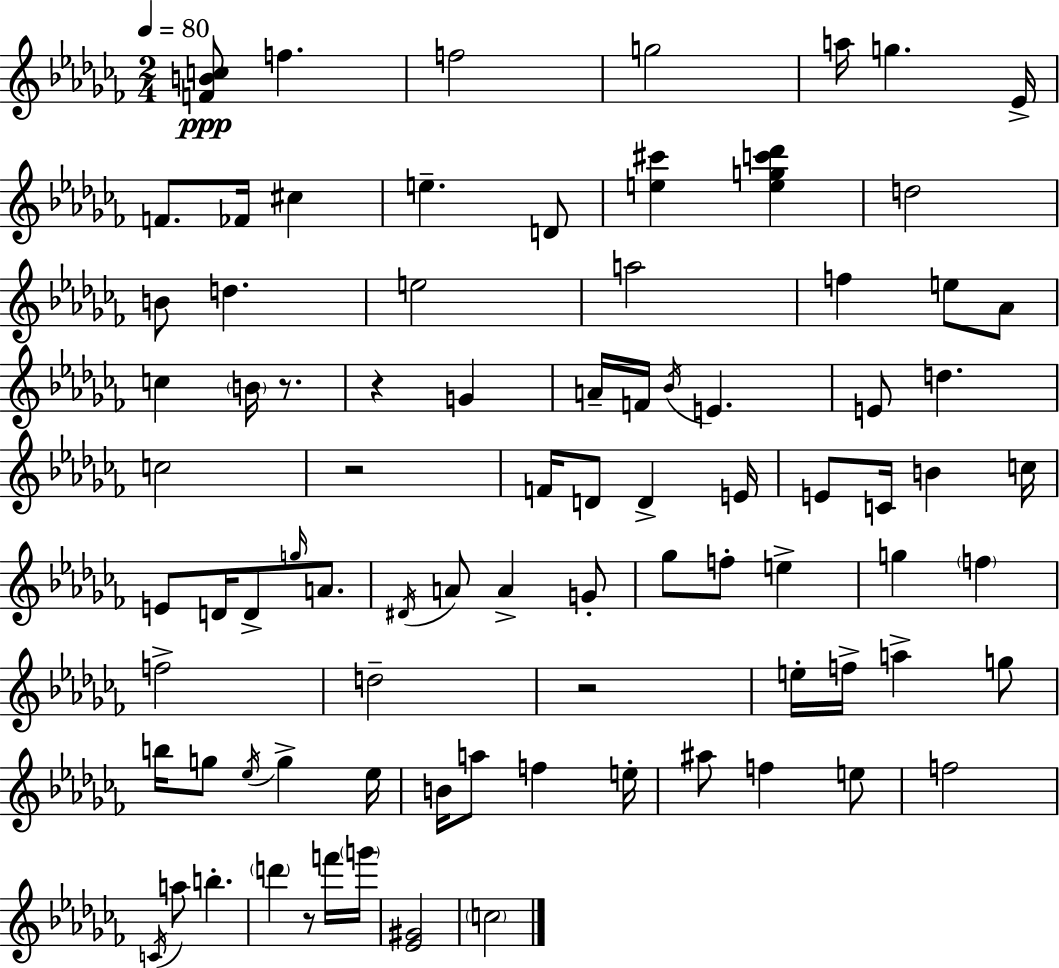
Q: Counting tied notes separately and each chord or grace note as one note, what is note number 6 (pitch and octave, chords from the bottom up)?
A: G5